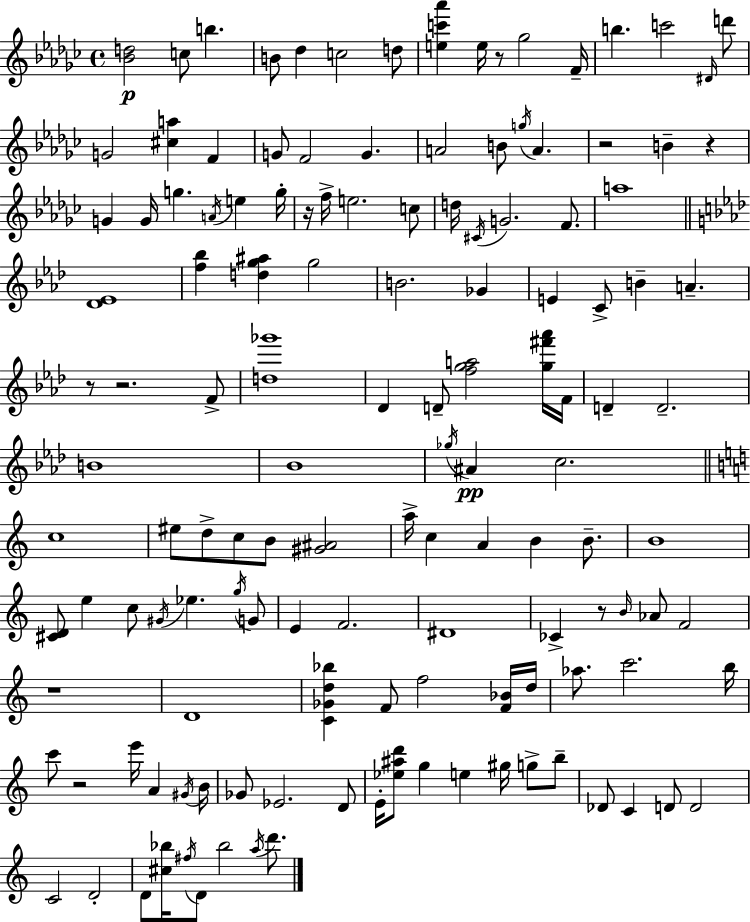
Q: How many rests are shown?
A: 9